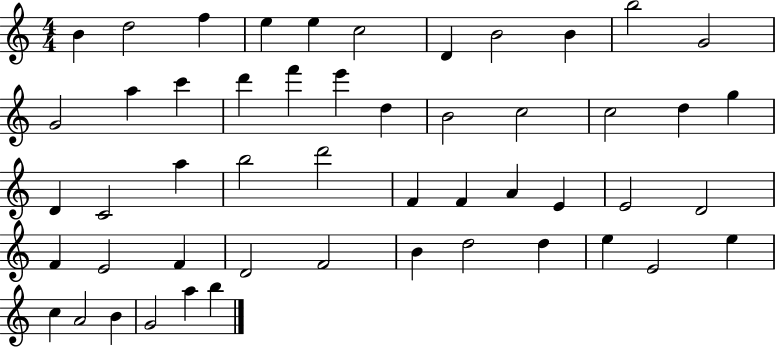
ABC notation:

X:1
T:
M:4/4
L:1/8
K:C
B2 d4 f2 | e2 e2 c4 | D2 B4 B2 | b4 G4 |
G4 a2 c'2 | d'2 f'2 e'2 d2 | B4 c4 | c4 d2 g2 |
D2 C4 a2 | b4 d'4 | F2 F2 A2 E2 | E4 D4 |
F2 E4 F2 | D4 F4 | B2 d4 d2 | e2 E4 e2 |
c2 A4 B2 | G4 a2 b2 |]